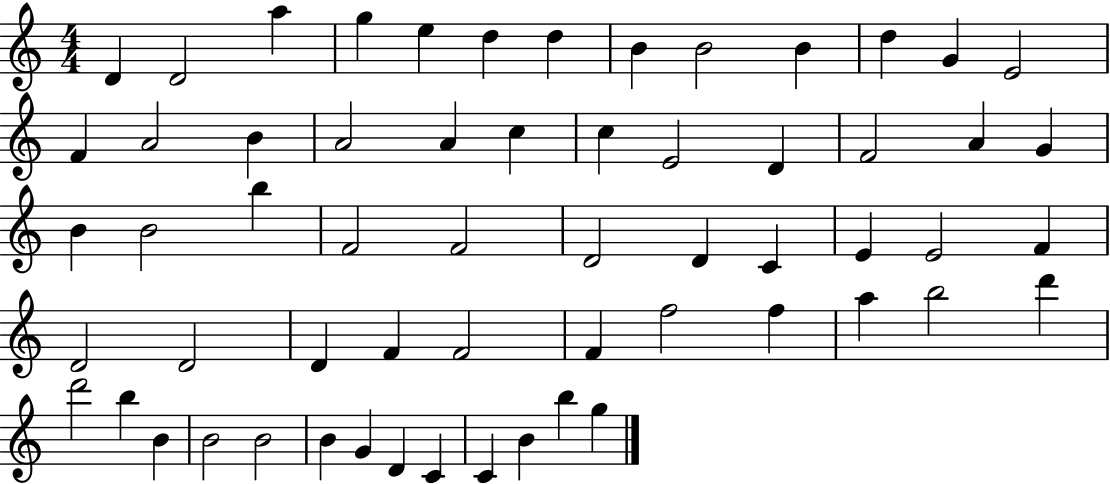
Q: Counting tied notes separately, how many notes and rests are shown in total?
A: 60